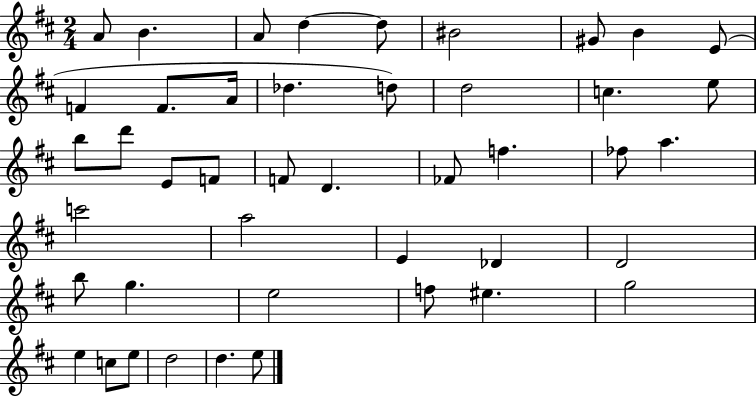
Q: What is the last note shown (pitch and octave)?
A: E5